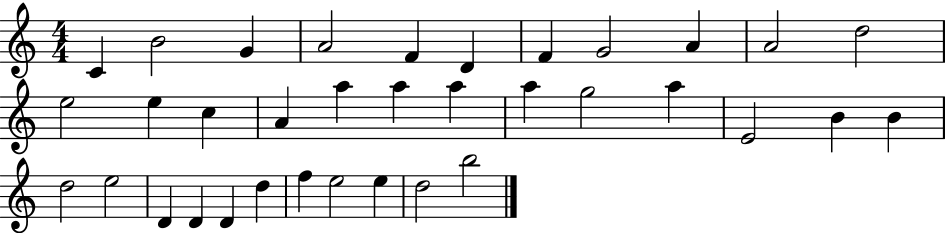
{
  \clef treble
  \numericTimeSignature
  \time 4/4
  \key c \major
  c'4 b'2 g'4 | a'2 f'4 d'4 | f'4 g'2 a'4 | a'2 d''2 | \break e''2 e''4 c''4 | a'4 a''4 a''4 a''4 | a''4 g''2 a''4 | e'2 b'4 b'4 | \break d''2 e''2 | d'4 d'4 d'4 d''4 | f''4 e''2 e''4 | d''2 b''2 | \break \bar "|."
}